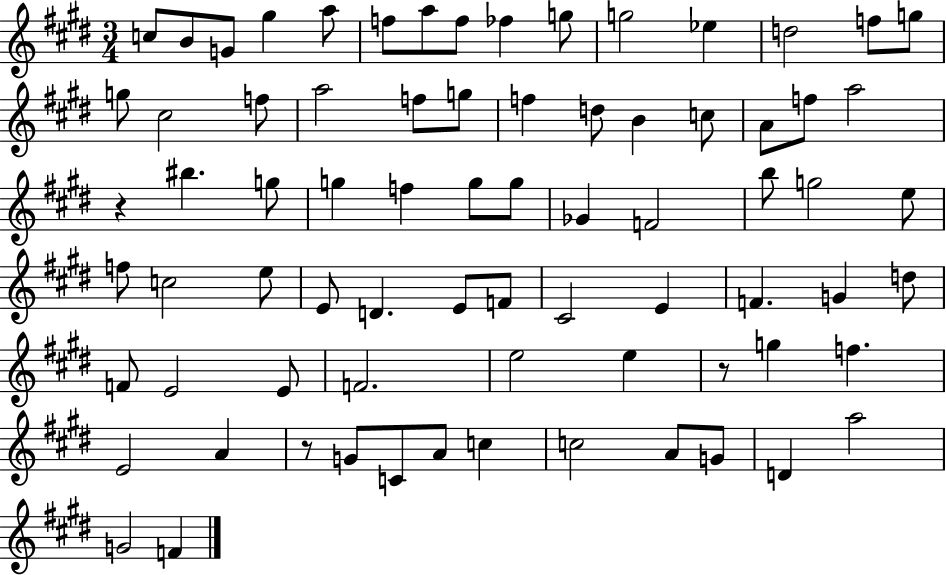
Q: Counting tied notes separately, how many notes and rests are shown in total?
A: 75